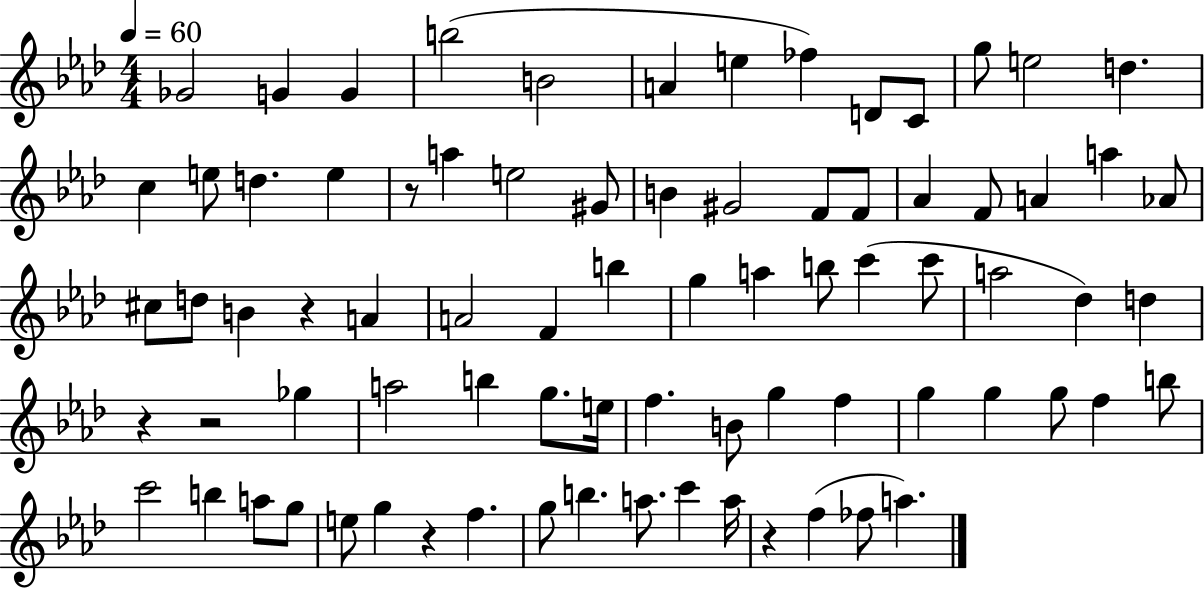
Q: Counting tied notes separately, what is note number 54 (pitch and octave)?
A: G5